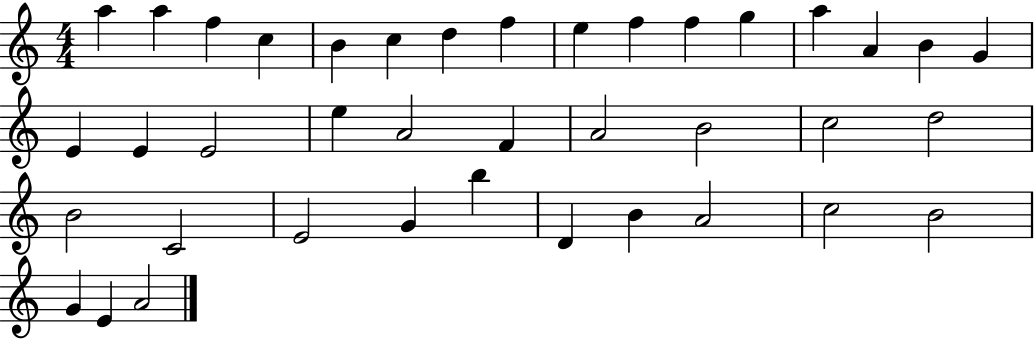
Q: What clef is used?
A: treble